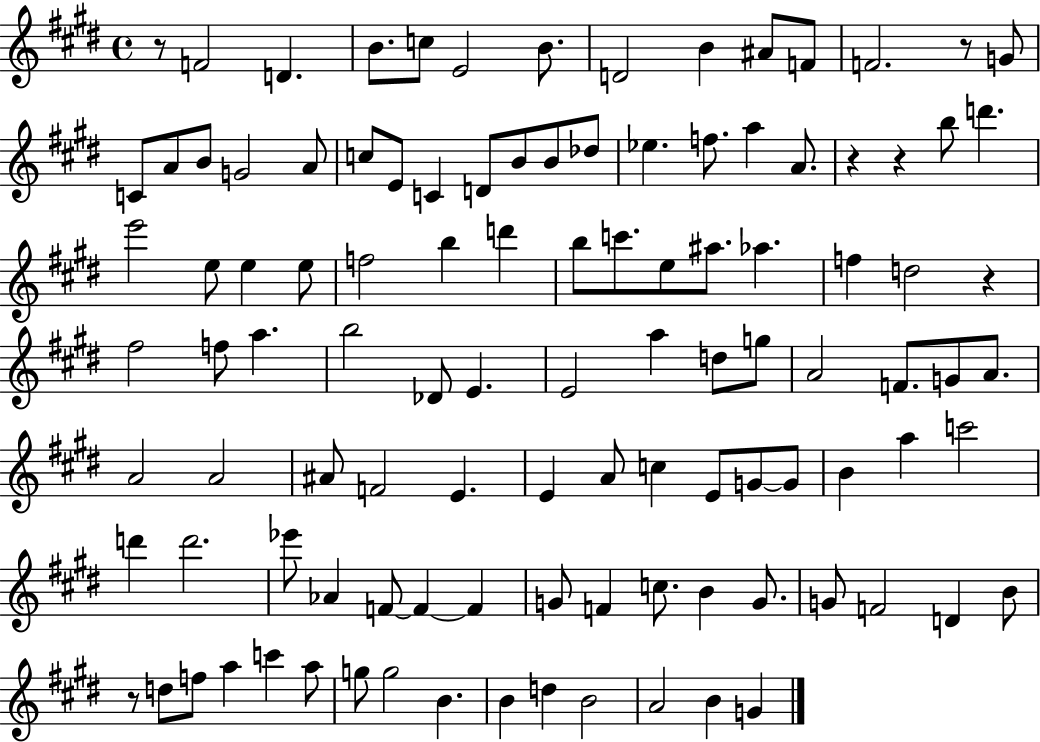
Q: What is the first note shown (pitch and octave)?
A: F4